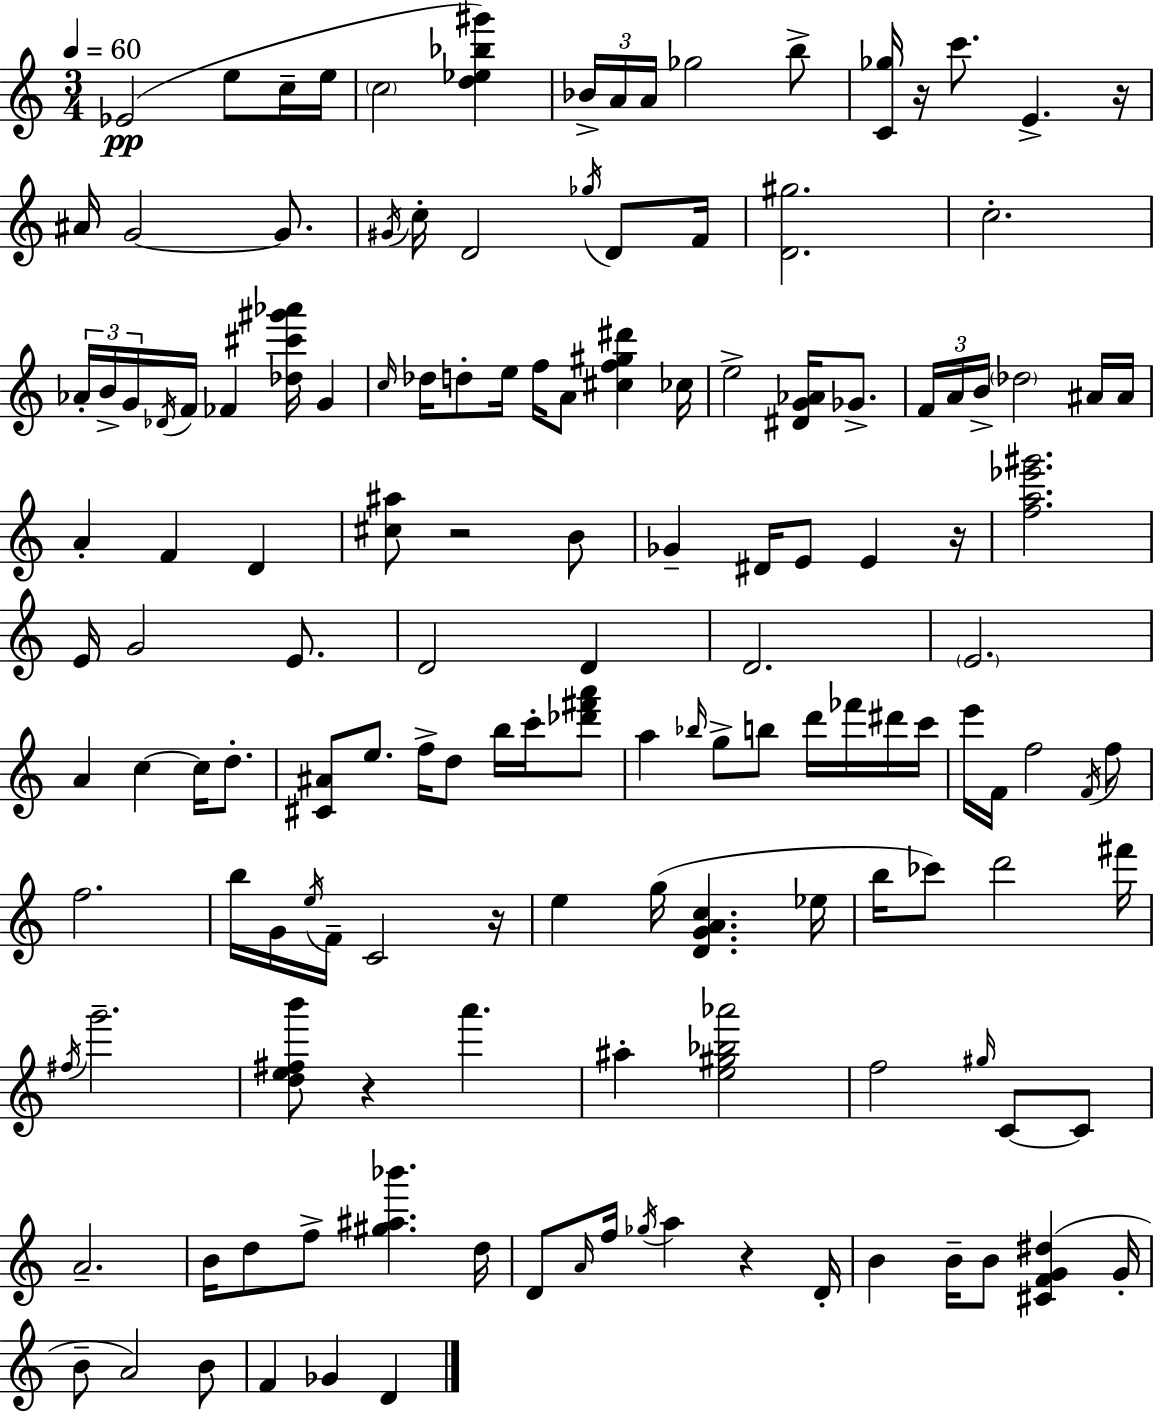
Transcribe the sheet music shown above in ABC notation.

X:1
T:
M:3/4
L:1/8
Q:1/4=60
K:Am
(!pp!_E4 =e !tenuto!c/2 =e/2 | c4 [d_e_b^g']2) | (3!accent!_B/2 A/2 A/2 _g4 !accent!=b | [C_g]/2 z/2 c'3/2 !accent!E3 z/2 |
^A/2 G4- G3/2 | {/^G/2} .c/2 D4 {/_g/2} D F/2 | [D^g]6 | .c6 |
(3._A/2 !accent!B/2 G/2 {/_D/2} F/2 _F2 [_d^c'^g'_a']/2 =G2 | {c/2} _d/2 .=d e/2 f/2 A [^cf^g^d']2 _c/2 | !accent!e4 [^DG_A]/2 !accent!_G3/2 | (3F/2 A/2 !accent!B/2 _d4 ^A/2 ^A/2 |
.A2 F2 D2 | [^c^a] z4 B | !tenuto!_G2 ^D/2 E E2 z/2 | [fa_e'^g']6 |
E/2 G4 E3/2 | D4 D2 | D6 | E6 |
A2 c2- c/2 .d3/2 | [^C^A] e3/2 !accent!f/2 d b/2 .=c'/2 [_d'^f'=a'] | a2 {_b/2} !accent!g =b d'/2 _f'/2 ^d'/2 c'/2 | e'/2 F/2 f4 {/F/2} f |
f6 | b/2 G/2 {/e/2} !tenuto!F/2 C4 z/2 | e2 (g/2 [DGAc]3 _e/2 | b/2 _c') d'4 ^f'/2 |
{/^f/2} !tenuto!g'6 | [de^fb'] z2 a'3 | .^a2 [e^g_b_a']4 | f4 {^g/2} C- C |
!tenuto!A6 | B/2 d !accent!f [^g^a_b']3 d/2 | D {A/2} f/2 {/_g/2} a2 z2 .D/2 | B2 !tenuto!B/2 B ([^CFG^d]2 .G/2 |
!tenuto!B A4) B | F2 _G2 D2 |]